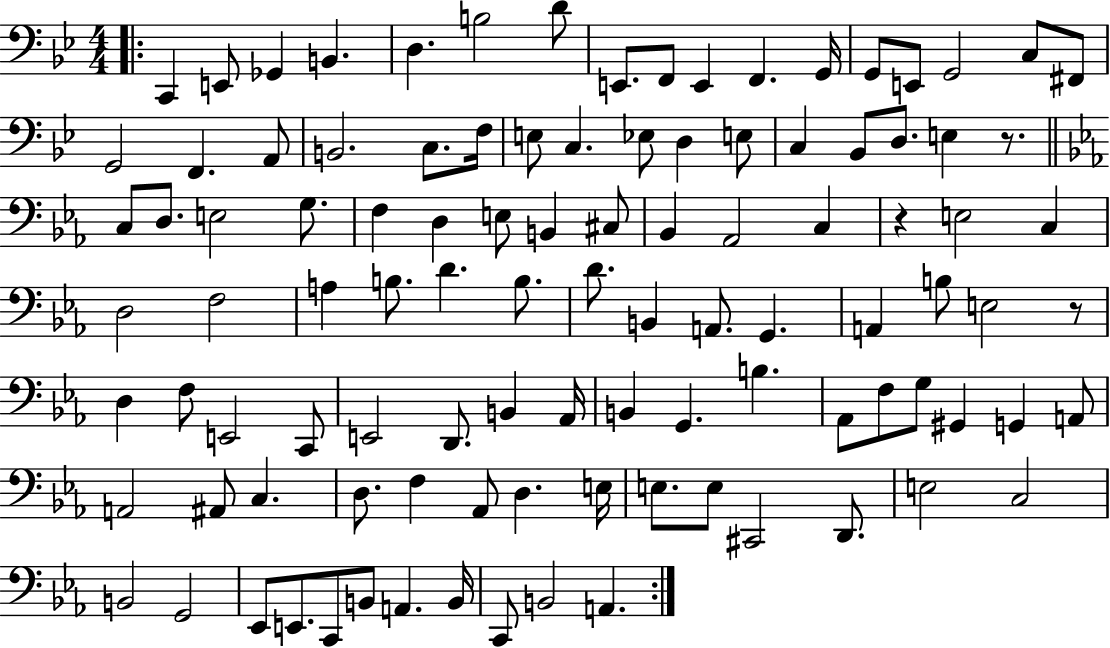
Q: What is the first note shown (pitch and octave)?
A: C2